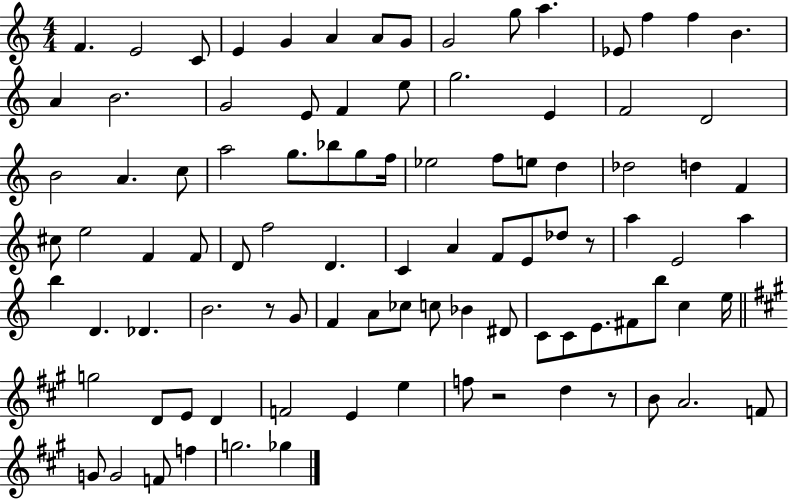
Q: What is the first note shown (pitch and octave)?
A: F4